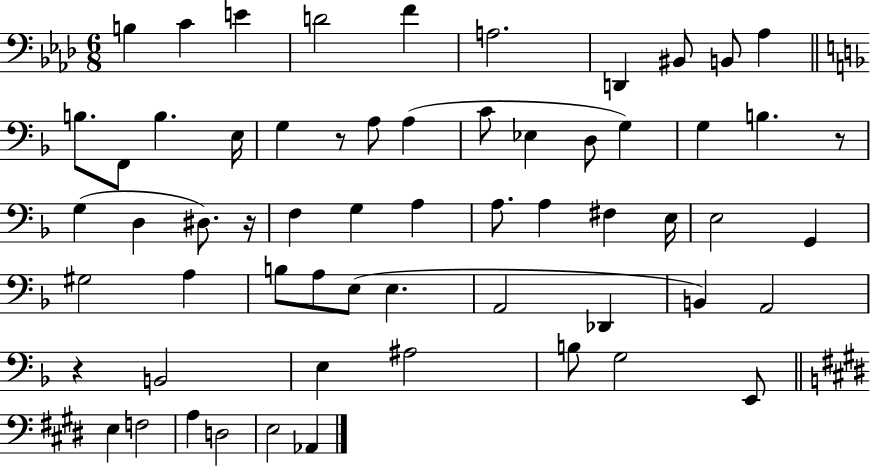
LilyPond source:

{
  \clef bass
  \numericTimeSignature
  \time 6/8
  \key aes \major
  b4 c'4 e'4 | d'2 f'4 | a2. | d,4 bis,8 b,8 aes4 | \break \bar "||" \break \key f \major b8. f,8 b4. e16 | g4 r8 a8 a4( | c'8 ees4 d8 g4) | g4 b4. r8 | \break g4( d4 dis8.) r16 | f4 g4 a4 | a8. a4 fis4 e16 | e2 g,4 | \break gis2 a4 | b8 a8 e8( e4. | a,2 des,4 | b,4) a,2 | \break r4 b,2 | e4 ais2 | b8 g2 e,8 | \bar "||" \break \key e \major e4 f2 | a4 d2 | e2 aes,4 | \bar "|."
}